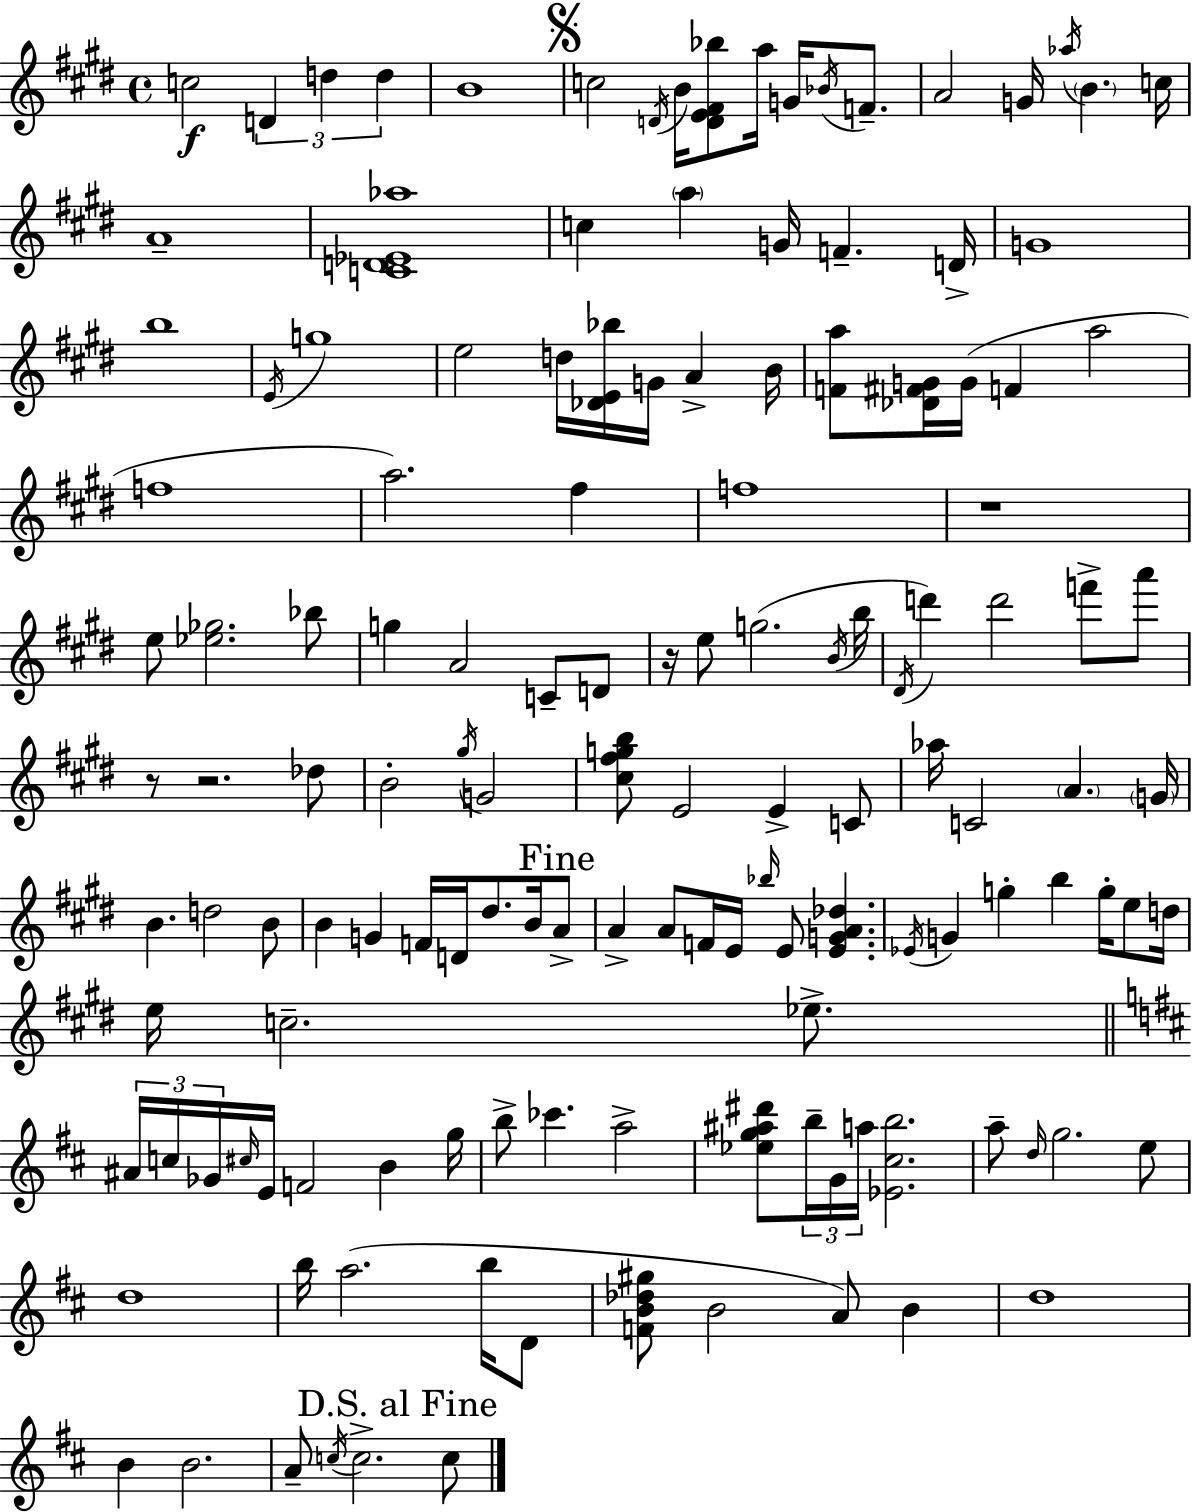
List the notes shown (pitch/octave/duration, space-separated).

C5/h 3(D4/q D5/q D5/q) B4/w C5/h {D4/s} B4/s [D4,E4,F#4,Bb5]/e A5/s G4/s {Bb4/s} F4/e. A4/h G4/s {Ab5/s} B4/q. C5/s A4/w [C4,D4,Eb4,Ab5]/w C5/q A5/q G4/s F4/q. D4/s G4/w B5/w {E4/s} G5/w E5/h D5/s [Db4,E4,Bb5]/s G4/s A4/q B4/s [F4,A5]/e [Db4,F#4,G4]/s G4/s F4/q A5/h F5/w A5/h. F#5/q F5/w R/w E5/e [Eb5,Gb5]/h. Bb5/e G5/q A4/h C4/e D4/e R/s E5/e G5/h. {B4/s} B5/s {D#4/s} D6/q D6/h F6/e A6/e R/e R/h. Db5/e B4/h {G#5/s} G4/h [C#5,F#5,G5,B5]/e E4/h E4/q C4/e Ab5/s C4/h A4/q. G4/s B4/q. D5/h B4/e B4/q G4/q F4/s D4/s D#5/e. B4/s A4/e A4/q A4/e F4/s E4/s {Bb5/s} E4/e [E4,G4,A4,Db5]/q. {Eb4/s} G4/q G5/q B5/q G5/s E5/e D5/s E5/s C5/h. Eb5/e. 3(A#4/s C5/s Gb4/s) {C#5/s} E4/s F4/h B4/q G5/s B5/e Cb6/q. A5/h [Eb5,G5,A#5,D#6]/e 3(B5/s G4/s A5/s) [Eb4,C#5,B5]/h. A5/e {D5/s} G5/h. E5/e D5/w B5/s A5/h. B5/s D4/e [F4,B4,Db5,G#5]/e B4/h A4/e B4/q D5/w B4/q B4/h. A4/e {C5/s} C5/h. C5/e